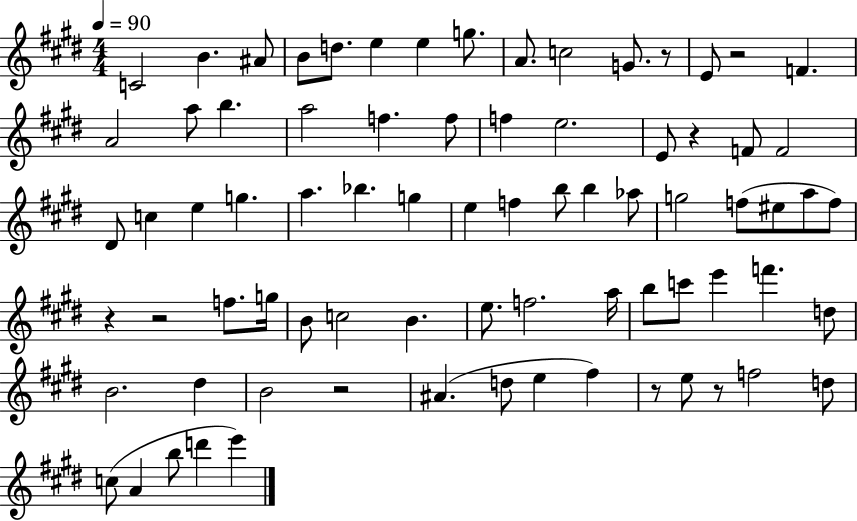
{
  \clef treble
  \numericTimeSignature
  \time 4/4
  \key e \major
  \tempo 4 = 90
  c'2 b'4. ais'8 | b'8 d''8. e''4 e''4 g''8. | a'8. c''2 g'8. r8 | e'8 r2 f'4. | \break a'2 a''8 b''4. | a''2 f''4. f''8 | f''4 e''2. | e'8 r4 f'8 f'2 | \break dis'8 c''4 e''4 g''4. | a''4. bes''4. g''4 | e''4 f''4 b''8 b''4 aes''8 | g''2 f''8( eis''8 a''8 f''8) | \break r4 r2 f''8. g''16 | b'8 c''2 b'4. | e''8. f''2. a''16 | b''8 c'''8 e'''4 f'''4. d''8 | \break b'2. dis''4 | b'2 r2 | ais'4.( d''8 e''4 fis''4) | r8 e''8 r8 f''2 d''8 | \break c''8( a'4 b''8 d'''4 e'''4) | \bar "|."
}